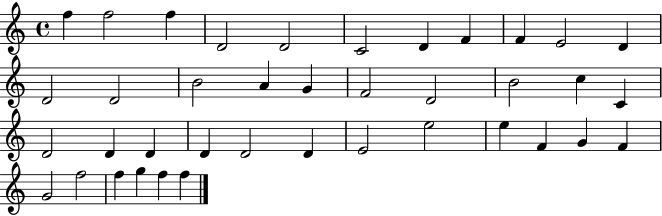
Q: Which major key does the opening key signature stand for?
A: C major